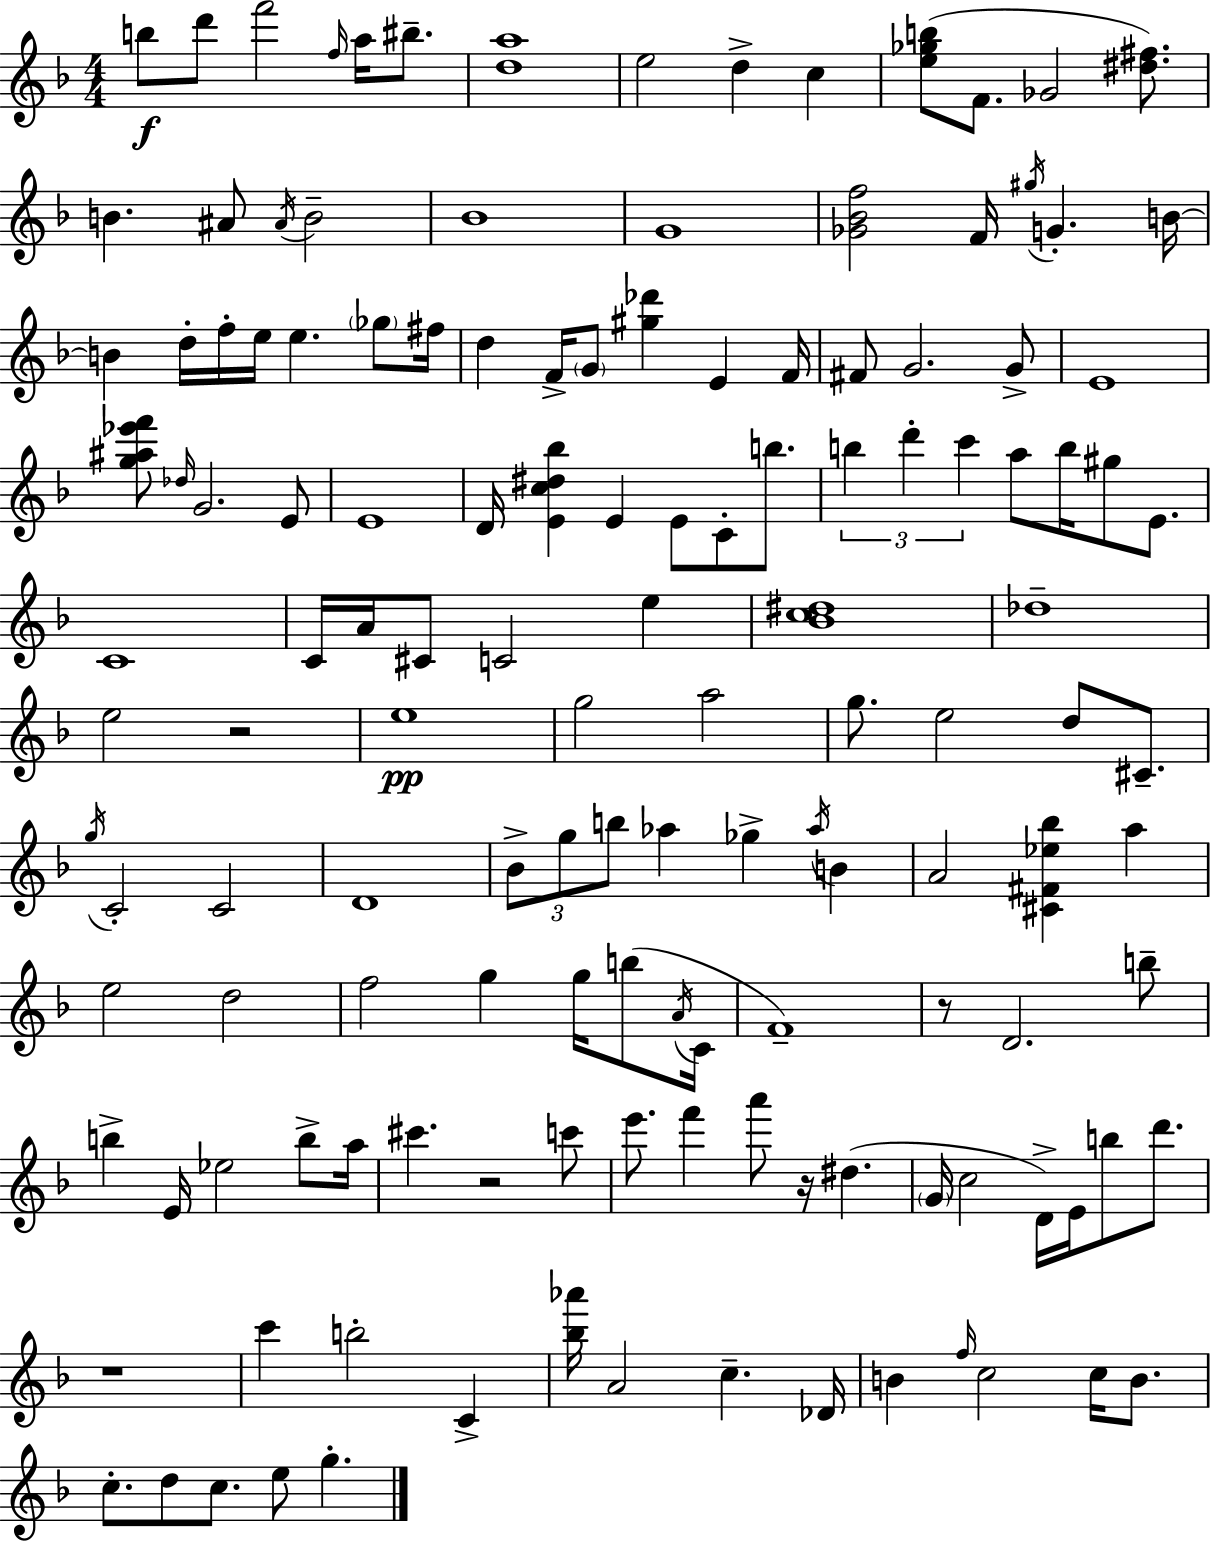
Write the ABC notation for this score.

X:1
T:
M:4/4
L:1/8
K:F
!f!=b d' f'4 {f/2} a/2 !tenuto!^b3/2 | [da]8 | e4 !accent!d2 c2 | ([e_g=b] F3/2 _G4 [^d^f]3/2) |
=B3 ^A {/^A/2} !tenuto!=B4 | B8 | G8 | [_GBf]4 F/2 {/^g/2} .=G3 =B/2- |
=B2 .d/2 .f/2 e/2 e3 _g ^f/2 | d2 !accent!F/2 G [^g_d']2 E2 F/2 | ^F G6 !accent!G | E8 |
[g^a_e'f'] {_d/2} G6 =E | E8 | D/2 [Ec^db]2 E2 E .C =b3/2 | (3=b2 .d'2 c'2 a =b/2 ^g E3/2 |
C8 | C/2 A/2 ^C =C4 e2 | [Bc^d]8 | !tenuto!_d8 |
e4 z4 | !pp!e8 | g4 a4 | g3/2 e4 d !tenuto!^C3/2 |
{/g/2} .C4 C4 | D8 | (3!accent!B g =b _a2 !accent!_g2 {/_a/2} =B2 | A4 [^C^F_eb]2 a2 |
e4 d4 | f4 g2 g/2 (=b {/A/2} C/2 | !tenuto!F8) | z D6 !tenuto!=b |
!accent!=b2 E/2 _e4 !accent!=b a/2 | ^c'3 z4 =c' | e'3/2 f'2 a' z/2 (^d3 | G/2 c4 !accent!D/2) E/2 =b d'3/2 |
z8 | c'2 .=b4 !accent!C2 | [b_a']/2 =A4 !tenuto!c3 _D/2 | =B2 {f/2} c4 c/2 =B3/2 |
.c3/2 d c3/2 e .g3 |]